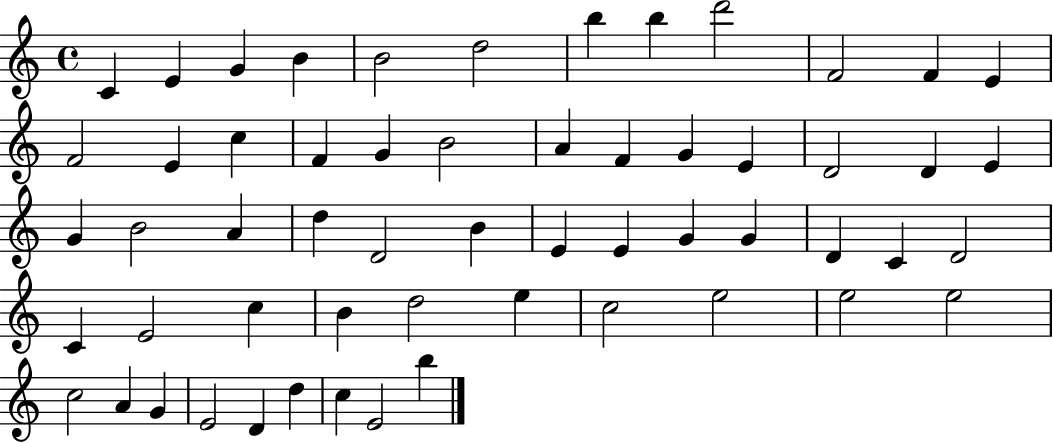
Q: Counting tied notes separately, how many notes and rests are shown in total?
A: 57